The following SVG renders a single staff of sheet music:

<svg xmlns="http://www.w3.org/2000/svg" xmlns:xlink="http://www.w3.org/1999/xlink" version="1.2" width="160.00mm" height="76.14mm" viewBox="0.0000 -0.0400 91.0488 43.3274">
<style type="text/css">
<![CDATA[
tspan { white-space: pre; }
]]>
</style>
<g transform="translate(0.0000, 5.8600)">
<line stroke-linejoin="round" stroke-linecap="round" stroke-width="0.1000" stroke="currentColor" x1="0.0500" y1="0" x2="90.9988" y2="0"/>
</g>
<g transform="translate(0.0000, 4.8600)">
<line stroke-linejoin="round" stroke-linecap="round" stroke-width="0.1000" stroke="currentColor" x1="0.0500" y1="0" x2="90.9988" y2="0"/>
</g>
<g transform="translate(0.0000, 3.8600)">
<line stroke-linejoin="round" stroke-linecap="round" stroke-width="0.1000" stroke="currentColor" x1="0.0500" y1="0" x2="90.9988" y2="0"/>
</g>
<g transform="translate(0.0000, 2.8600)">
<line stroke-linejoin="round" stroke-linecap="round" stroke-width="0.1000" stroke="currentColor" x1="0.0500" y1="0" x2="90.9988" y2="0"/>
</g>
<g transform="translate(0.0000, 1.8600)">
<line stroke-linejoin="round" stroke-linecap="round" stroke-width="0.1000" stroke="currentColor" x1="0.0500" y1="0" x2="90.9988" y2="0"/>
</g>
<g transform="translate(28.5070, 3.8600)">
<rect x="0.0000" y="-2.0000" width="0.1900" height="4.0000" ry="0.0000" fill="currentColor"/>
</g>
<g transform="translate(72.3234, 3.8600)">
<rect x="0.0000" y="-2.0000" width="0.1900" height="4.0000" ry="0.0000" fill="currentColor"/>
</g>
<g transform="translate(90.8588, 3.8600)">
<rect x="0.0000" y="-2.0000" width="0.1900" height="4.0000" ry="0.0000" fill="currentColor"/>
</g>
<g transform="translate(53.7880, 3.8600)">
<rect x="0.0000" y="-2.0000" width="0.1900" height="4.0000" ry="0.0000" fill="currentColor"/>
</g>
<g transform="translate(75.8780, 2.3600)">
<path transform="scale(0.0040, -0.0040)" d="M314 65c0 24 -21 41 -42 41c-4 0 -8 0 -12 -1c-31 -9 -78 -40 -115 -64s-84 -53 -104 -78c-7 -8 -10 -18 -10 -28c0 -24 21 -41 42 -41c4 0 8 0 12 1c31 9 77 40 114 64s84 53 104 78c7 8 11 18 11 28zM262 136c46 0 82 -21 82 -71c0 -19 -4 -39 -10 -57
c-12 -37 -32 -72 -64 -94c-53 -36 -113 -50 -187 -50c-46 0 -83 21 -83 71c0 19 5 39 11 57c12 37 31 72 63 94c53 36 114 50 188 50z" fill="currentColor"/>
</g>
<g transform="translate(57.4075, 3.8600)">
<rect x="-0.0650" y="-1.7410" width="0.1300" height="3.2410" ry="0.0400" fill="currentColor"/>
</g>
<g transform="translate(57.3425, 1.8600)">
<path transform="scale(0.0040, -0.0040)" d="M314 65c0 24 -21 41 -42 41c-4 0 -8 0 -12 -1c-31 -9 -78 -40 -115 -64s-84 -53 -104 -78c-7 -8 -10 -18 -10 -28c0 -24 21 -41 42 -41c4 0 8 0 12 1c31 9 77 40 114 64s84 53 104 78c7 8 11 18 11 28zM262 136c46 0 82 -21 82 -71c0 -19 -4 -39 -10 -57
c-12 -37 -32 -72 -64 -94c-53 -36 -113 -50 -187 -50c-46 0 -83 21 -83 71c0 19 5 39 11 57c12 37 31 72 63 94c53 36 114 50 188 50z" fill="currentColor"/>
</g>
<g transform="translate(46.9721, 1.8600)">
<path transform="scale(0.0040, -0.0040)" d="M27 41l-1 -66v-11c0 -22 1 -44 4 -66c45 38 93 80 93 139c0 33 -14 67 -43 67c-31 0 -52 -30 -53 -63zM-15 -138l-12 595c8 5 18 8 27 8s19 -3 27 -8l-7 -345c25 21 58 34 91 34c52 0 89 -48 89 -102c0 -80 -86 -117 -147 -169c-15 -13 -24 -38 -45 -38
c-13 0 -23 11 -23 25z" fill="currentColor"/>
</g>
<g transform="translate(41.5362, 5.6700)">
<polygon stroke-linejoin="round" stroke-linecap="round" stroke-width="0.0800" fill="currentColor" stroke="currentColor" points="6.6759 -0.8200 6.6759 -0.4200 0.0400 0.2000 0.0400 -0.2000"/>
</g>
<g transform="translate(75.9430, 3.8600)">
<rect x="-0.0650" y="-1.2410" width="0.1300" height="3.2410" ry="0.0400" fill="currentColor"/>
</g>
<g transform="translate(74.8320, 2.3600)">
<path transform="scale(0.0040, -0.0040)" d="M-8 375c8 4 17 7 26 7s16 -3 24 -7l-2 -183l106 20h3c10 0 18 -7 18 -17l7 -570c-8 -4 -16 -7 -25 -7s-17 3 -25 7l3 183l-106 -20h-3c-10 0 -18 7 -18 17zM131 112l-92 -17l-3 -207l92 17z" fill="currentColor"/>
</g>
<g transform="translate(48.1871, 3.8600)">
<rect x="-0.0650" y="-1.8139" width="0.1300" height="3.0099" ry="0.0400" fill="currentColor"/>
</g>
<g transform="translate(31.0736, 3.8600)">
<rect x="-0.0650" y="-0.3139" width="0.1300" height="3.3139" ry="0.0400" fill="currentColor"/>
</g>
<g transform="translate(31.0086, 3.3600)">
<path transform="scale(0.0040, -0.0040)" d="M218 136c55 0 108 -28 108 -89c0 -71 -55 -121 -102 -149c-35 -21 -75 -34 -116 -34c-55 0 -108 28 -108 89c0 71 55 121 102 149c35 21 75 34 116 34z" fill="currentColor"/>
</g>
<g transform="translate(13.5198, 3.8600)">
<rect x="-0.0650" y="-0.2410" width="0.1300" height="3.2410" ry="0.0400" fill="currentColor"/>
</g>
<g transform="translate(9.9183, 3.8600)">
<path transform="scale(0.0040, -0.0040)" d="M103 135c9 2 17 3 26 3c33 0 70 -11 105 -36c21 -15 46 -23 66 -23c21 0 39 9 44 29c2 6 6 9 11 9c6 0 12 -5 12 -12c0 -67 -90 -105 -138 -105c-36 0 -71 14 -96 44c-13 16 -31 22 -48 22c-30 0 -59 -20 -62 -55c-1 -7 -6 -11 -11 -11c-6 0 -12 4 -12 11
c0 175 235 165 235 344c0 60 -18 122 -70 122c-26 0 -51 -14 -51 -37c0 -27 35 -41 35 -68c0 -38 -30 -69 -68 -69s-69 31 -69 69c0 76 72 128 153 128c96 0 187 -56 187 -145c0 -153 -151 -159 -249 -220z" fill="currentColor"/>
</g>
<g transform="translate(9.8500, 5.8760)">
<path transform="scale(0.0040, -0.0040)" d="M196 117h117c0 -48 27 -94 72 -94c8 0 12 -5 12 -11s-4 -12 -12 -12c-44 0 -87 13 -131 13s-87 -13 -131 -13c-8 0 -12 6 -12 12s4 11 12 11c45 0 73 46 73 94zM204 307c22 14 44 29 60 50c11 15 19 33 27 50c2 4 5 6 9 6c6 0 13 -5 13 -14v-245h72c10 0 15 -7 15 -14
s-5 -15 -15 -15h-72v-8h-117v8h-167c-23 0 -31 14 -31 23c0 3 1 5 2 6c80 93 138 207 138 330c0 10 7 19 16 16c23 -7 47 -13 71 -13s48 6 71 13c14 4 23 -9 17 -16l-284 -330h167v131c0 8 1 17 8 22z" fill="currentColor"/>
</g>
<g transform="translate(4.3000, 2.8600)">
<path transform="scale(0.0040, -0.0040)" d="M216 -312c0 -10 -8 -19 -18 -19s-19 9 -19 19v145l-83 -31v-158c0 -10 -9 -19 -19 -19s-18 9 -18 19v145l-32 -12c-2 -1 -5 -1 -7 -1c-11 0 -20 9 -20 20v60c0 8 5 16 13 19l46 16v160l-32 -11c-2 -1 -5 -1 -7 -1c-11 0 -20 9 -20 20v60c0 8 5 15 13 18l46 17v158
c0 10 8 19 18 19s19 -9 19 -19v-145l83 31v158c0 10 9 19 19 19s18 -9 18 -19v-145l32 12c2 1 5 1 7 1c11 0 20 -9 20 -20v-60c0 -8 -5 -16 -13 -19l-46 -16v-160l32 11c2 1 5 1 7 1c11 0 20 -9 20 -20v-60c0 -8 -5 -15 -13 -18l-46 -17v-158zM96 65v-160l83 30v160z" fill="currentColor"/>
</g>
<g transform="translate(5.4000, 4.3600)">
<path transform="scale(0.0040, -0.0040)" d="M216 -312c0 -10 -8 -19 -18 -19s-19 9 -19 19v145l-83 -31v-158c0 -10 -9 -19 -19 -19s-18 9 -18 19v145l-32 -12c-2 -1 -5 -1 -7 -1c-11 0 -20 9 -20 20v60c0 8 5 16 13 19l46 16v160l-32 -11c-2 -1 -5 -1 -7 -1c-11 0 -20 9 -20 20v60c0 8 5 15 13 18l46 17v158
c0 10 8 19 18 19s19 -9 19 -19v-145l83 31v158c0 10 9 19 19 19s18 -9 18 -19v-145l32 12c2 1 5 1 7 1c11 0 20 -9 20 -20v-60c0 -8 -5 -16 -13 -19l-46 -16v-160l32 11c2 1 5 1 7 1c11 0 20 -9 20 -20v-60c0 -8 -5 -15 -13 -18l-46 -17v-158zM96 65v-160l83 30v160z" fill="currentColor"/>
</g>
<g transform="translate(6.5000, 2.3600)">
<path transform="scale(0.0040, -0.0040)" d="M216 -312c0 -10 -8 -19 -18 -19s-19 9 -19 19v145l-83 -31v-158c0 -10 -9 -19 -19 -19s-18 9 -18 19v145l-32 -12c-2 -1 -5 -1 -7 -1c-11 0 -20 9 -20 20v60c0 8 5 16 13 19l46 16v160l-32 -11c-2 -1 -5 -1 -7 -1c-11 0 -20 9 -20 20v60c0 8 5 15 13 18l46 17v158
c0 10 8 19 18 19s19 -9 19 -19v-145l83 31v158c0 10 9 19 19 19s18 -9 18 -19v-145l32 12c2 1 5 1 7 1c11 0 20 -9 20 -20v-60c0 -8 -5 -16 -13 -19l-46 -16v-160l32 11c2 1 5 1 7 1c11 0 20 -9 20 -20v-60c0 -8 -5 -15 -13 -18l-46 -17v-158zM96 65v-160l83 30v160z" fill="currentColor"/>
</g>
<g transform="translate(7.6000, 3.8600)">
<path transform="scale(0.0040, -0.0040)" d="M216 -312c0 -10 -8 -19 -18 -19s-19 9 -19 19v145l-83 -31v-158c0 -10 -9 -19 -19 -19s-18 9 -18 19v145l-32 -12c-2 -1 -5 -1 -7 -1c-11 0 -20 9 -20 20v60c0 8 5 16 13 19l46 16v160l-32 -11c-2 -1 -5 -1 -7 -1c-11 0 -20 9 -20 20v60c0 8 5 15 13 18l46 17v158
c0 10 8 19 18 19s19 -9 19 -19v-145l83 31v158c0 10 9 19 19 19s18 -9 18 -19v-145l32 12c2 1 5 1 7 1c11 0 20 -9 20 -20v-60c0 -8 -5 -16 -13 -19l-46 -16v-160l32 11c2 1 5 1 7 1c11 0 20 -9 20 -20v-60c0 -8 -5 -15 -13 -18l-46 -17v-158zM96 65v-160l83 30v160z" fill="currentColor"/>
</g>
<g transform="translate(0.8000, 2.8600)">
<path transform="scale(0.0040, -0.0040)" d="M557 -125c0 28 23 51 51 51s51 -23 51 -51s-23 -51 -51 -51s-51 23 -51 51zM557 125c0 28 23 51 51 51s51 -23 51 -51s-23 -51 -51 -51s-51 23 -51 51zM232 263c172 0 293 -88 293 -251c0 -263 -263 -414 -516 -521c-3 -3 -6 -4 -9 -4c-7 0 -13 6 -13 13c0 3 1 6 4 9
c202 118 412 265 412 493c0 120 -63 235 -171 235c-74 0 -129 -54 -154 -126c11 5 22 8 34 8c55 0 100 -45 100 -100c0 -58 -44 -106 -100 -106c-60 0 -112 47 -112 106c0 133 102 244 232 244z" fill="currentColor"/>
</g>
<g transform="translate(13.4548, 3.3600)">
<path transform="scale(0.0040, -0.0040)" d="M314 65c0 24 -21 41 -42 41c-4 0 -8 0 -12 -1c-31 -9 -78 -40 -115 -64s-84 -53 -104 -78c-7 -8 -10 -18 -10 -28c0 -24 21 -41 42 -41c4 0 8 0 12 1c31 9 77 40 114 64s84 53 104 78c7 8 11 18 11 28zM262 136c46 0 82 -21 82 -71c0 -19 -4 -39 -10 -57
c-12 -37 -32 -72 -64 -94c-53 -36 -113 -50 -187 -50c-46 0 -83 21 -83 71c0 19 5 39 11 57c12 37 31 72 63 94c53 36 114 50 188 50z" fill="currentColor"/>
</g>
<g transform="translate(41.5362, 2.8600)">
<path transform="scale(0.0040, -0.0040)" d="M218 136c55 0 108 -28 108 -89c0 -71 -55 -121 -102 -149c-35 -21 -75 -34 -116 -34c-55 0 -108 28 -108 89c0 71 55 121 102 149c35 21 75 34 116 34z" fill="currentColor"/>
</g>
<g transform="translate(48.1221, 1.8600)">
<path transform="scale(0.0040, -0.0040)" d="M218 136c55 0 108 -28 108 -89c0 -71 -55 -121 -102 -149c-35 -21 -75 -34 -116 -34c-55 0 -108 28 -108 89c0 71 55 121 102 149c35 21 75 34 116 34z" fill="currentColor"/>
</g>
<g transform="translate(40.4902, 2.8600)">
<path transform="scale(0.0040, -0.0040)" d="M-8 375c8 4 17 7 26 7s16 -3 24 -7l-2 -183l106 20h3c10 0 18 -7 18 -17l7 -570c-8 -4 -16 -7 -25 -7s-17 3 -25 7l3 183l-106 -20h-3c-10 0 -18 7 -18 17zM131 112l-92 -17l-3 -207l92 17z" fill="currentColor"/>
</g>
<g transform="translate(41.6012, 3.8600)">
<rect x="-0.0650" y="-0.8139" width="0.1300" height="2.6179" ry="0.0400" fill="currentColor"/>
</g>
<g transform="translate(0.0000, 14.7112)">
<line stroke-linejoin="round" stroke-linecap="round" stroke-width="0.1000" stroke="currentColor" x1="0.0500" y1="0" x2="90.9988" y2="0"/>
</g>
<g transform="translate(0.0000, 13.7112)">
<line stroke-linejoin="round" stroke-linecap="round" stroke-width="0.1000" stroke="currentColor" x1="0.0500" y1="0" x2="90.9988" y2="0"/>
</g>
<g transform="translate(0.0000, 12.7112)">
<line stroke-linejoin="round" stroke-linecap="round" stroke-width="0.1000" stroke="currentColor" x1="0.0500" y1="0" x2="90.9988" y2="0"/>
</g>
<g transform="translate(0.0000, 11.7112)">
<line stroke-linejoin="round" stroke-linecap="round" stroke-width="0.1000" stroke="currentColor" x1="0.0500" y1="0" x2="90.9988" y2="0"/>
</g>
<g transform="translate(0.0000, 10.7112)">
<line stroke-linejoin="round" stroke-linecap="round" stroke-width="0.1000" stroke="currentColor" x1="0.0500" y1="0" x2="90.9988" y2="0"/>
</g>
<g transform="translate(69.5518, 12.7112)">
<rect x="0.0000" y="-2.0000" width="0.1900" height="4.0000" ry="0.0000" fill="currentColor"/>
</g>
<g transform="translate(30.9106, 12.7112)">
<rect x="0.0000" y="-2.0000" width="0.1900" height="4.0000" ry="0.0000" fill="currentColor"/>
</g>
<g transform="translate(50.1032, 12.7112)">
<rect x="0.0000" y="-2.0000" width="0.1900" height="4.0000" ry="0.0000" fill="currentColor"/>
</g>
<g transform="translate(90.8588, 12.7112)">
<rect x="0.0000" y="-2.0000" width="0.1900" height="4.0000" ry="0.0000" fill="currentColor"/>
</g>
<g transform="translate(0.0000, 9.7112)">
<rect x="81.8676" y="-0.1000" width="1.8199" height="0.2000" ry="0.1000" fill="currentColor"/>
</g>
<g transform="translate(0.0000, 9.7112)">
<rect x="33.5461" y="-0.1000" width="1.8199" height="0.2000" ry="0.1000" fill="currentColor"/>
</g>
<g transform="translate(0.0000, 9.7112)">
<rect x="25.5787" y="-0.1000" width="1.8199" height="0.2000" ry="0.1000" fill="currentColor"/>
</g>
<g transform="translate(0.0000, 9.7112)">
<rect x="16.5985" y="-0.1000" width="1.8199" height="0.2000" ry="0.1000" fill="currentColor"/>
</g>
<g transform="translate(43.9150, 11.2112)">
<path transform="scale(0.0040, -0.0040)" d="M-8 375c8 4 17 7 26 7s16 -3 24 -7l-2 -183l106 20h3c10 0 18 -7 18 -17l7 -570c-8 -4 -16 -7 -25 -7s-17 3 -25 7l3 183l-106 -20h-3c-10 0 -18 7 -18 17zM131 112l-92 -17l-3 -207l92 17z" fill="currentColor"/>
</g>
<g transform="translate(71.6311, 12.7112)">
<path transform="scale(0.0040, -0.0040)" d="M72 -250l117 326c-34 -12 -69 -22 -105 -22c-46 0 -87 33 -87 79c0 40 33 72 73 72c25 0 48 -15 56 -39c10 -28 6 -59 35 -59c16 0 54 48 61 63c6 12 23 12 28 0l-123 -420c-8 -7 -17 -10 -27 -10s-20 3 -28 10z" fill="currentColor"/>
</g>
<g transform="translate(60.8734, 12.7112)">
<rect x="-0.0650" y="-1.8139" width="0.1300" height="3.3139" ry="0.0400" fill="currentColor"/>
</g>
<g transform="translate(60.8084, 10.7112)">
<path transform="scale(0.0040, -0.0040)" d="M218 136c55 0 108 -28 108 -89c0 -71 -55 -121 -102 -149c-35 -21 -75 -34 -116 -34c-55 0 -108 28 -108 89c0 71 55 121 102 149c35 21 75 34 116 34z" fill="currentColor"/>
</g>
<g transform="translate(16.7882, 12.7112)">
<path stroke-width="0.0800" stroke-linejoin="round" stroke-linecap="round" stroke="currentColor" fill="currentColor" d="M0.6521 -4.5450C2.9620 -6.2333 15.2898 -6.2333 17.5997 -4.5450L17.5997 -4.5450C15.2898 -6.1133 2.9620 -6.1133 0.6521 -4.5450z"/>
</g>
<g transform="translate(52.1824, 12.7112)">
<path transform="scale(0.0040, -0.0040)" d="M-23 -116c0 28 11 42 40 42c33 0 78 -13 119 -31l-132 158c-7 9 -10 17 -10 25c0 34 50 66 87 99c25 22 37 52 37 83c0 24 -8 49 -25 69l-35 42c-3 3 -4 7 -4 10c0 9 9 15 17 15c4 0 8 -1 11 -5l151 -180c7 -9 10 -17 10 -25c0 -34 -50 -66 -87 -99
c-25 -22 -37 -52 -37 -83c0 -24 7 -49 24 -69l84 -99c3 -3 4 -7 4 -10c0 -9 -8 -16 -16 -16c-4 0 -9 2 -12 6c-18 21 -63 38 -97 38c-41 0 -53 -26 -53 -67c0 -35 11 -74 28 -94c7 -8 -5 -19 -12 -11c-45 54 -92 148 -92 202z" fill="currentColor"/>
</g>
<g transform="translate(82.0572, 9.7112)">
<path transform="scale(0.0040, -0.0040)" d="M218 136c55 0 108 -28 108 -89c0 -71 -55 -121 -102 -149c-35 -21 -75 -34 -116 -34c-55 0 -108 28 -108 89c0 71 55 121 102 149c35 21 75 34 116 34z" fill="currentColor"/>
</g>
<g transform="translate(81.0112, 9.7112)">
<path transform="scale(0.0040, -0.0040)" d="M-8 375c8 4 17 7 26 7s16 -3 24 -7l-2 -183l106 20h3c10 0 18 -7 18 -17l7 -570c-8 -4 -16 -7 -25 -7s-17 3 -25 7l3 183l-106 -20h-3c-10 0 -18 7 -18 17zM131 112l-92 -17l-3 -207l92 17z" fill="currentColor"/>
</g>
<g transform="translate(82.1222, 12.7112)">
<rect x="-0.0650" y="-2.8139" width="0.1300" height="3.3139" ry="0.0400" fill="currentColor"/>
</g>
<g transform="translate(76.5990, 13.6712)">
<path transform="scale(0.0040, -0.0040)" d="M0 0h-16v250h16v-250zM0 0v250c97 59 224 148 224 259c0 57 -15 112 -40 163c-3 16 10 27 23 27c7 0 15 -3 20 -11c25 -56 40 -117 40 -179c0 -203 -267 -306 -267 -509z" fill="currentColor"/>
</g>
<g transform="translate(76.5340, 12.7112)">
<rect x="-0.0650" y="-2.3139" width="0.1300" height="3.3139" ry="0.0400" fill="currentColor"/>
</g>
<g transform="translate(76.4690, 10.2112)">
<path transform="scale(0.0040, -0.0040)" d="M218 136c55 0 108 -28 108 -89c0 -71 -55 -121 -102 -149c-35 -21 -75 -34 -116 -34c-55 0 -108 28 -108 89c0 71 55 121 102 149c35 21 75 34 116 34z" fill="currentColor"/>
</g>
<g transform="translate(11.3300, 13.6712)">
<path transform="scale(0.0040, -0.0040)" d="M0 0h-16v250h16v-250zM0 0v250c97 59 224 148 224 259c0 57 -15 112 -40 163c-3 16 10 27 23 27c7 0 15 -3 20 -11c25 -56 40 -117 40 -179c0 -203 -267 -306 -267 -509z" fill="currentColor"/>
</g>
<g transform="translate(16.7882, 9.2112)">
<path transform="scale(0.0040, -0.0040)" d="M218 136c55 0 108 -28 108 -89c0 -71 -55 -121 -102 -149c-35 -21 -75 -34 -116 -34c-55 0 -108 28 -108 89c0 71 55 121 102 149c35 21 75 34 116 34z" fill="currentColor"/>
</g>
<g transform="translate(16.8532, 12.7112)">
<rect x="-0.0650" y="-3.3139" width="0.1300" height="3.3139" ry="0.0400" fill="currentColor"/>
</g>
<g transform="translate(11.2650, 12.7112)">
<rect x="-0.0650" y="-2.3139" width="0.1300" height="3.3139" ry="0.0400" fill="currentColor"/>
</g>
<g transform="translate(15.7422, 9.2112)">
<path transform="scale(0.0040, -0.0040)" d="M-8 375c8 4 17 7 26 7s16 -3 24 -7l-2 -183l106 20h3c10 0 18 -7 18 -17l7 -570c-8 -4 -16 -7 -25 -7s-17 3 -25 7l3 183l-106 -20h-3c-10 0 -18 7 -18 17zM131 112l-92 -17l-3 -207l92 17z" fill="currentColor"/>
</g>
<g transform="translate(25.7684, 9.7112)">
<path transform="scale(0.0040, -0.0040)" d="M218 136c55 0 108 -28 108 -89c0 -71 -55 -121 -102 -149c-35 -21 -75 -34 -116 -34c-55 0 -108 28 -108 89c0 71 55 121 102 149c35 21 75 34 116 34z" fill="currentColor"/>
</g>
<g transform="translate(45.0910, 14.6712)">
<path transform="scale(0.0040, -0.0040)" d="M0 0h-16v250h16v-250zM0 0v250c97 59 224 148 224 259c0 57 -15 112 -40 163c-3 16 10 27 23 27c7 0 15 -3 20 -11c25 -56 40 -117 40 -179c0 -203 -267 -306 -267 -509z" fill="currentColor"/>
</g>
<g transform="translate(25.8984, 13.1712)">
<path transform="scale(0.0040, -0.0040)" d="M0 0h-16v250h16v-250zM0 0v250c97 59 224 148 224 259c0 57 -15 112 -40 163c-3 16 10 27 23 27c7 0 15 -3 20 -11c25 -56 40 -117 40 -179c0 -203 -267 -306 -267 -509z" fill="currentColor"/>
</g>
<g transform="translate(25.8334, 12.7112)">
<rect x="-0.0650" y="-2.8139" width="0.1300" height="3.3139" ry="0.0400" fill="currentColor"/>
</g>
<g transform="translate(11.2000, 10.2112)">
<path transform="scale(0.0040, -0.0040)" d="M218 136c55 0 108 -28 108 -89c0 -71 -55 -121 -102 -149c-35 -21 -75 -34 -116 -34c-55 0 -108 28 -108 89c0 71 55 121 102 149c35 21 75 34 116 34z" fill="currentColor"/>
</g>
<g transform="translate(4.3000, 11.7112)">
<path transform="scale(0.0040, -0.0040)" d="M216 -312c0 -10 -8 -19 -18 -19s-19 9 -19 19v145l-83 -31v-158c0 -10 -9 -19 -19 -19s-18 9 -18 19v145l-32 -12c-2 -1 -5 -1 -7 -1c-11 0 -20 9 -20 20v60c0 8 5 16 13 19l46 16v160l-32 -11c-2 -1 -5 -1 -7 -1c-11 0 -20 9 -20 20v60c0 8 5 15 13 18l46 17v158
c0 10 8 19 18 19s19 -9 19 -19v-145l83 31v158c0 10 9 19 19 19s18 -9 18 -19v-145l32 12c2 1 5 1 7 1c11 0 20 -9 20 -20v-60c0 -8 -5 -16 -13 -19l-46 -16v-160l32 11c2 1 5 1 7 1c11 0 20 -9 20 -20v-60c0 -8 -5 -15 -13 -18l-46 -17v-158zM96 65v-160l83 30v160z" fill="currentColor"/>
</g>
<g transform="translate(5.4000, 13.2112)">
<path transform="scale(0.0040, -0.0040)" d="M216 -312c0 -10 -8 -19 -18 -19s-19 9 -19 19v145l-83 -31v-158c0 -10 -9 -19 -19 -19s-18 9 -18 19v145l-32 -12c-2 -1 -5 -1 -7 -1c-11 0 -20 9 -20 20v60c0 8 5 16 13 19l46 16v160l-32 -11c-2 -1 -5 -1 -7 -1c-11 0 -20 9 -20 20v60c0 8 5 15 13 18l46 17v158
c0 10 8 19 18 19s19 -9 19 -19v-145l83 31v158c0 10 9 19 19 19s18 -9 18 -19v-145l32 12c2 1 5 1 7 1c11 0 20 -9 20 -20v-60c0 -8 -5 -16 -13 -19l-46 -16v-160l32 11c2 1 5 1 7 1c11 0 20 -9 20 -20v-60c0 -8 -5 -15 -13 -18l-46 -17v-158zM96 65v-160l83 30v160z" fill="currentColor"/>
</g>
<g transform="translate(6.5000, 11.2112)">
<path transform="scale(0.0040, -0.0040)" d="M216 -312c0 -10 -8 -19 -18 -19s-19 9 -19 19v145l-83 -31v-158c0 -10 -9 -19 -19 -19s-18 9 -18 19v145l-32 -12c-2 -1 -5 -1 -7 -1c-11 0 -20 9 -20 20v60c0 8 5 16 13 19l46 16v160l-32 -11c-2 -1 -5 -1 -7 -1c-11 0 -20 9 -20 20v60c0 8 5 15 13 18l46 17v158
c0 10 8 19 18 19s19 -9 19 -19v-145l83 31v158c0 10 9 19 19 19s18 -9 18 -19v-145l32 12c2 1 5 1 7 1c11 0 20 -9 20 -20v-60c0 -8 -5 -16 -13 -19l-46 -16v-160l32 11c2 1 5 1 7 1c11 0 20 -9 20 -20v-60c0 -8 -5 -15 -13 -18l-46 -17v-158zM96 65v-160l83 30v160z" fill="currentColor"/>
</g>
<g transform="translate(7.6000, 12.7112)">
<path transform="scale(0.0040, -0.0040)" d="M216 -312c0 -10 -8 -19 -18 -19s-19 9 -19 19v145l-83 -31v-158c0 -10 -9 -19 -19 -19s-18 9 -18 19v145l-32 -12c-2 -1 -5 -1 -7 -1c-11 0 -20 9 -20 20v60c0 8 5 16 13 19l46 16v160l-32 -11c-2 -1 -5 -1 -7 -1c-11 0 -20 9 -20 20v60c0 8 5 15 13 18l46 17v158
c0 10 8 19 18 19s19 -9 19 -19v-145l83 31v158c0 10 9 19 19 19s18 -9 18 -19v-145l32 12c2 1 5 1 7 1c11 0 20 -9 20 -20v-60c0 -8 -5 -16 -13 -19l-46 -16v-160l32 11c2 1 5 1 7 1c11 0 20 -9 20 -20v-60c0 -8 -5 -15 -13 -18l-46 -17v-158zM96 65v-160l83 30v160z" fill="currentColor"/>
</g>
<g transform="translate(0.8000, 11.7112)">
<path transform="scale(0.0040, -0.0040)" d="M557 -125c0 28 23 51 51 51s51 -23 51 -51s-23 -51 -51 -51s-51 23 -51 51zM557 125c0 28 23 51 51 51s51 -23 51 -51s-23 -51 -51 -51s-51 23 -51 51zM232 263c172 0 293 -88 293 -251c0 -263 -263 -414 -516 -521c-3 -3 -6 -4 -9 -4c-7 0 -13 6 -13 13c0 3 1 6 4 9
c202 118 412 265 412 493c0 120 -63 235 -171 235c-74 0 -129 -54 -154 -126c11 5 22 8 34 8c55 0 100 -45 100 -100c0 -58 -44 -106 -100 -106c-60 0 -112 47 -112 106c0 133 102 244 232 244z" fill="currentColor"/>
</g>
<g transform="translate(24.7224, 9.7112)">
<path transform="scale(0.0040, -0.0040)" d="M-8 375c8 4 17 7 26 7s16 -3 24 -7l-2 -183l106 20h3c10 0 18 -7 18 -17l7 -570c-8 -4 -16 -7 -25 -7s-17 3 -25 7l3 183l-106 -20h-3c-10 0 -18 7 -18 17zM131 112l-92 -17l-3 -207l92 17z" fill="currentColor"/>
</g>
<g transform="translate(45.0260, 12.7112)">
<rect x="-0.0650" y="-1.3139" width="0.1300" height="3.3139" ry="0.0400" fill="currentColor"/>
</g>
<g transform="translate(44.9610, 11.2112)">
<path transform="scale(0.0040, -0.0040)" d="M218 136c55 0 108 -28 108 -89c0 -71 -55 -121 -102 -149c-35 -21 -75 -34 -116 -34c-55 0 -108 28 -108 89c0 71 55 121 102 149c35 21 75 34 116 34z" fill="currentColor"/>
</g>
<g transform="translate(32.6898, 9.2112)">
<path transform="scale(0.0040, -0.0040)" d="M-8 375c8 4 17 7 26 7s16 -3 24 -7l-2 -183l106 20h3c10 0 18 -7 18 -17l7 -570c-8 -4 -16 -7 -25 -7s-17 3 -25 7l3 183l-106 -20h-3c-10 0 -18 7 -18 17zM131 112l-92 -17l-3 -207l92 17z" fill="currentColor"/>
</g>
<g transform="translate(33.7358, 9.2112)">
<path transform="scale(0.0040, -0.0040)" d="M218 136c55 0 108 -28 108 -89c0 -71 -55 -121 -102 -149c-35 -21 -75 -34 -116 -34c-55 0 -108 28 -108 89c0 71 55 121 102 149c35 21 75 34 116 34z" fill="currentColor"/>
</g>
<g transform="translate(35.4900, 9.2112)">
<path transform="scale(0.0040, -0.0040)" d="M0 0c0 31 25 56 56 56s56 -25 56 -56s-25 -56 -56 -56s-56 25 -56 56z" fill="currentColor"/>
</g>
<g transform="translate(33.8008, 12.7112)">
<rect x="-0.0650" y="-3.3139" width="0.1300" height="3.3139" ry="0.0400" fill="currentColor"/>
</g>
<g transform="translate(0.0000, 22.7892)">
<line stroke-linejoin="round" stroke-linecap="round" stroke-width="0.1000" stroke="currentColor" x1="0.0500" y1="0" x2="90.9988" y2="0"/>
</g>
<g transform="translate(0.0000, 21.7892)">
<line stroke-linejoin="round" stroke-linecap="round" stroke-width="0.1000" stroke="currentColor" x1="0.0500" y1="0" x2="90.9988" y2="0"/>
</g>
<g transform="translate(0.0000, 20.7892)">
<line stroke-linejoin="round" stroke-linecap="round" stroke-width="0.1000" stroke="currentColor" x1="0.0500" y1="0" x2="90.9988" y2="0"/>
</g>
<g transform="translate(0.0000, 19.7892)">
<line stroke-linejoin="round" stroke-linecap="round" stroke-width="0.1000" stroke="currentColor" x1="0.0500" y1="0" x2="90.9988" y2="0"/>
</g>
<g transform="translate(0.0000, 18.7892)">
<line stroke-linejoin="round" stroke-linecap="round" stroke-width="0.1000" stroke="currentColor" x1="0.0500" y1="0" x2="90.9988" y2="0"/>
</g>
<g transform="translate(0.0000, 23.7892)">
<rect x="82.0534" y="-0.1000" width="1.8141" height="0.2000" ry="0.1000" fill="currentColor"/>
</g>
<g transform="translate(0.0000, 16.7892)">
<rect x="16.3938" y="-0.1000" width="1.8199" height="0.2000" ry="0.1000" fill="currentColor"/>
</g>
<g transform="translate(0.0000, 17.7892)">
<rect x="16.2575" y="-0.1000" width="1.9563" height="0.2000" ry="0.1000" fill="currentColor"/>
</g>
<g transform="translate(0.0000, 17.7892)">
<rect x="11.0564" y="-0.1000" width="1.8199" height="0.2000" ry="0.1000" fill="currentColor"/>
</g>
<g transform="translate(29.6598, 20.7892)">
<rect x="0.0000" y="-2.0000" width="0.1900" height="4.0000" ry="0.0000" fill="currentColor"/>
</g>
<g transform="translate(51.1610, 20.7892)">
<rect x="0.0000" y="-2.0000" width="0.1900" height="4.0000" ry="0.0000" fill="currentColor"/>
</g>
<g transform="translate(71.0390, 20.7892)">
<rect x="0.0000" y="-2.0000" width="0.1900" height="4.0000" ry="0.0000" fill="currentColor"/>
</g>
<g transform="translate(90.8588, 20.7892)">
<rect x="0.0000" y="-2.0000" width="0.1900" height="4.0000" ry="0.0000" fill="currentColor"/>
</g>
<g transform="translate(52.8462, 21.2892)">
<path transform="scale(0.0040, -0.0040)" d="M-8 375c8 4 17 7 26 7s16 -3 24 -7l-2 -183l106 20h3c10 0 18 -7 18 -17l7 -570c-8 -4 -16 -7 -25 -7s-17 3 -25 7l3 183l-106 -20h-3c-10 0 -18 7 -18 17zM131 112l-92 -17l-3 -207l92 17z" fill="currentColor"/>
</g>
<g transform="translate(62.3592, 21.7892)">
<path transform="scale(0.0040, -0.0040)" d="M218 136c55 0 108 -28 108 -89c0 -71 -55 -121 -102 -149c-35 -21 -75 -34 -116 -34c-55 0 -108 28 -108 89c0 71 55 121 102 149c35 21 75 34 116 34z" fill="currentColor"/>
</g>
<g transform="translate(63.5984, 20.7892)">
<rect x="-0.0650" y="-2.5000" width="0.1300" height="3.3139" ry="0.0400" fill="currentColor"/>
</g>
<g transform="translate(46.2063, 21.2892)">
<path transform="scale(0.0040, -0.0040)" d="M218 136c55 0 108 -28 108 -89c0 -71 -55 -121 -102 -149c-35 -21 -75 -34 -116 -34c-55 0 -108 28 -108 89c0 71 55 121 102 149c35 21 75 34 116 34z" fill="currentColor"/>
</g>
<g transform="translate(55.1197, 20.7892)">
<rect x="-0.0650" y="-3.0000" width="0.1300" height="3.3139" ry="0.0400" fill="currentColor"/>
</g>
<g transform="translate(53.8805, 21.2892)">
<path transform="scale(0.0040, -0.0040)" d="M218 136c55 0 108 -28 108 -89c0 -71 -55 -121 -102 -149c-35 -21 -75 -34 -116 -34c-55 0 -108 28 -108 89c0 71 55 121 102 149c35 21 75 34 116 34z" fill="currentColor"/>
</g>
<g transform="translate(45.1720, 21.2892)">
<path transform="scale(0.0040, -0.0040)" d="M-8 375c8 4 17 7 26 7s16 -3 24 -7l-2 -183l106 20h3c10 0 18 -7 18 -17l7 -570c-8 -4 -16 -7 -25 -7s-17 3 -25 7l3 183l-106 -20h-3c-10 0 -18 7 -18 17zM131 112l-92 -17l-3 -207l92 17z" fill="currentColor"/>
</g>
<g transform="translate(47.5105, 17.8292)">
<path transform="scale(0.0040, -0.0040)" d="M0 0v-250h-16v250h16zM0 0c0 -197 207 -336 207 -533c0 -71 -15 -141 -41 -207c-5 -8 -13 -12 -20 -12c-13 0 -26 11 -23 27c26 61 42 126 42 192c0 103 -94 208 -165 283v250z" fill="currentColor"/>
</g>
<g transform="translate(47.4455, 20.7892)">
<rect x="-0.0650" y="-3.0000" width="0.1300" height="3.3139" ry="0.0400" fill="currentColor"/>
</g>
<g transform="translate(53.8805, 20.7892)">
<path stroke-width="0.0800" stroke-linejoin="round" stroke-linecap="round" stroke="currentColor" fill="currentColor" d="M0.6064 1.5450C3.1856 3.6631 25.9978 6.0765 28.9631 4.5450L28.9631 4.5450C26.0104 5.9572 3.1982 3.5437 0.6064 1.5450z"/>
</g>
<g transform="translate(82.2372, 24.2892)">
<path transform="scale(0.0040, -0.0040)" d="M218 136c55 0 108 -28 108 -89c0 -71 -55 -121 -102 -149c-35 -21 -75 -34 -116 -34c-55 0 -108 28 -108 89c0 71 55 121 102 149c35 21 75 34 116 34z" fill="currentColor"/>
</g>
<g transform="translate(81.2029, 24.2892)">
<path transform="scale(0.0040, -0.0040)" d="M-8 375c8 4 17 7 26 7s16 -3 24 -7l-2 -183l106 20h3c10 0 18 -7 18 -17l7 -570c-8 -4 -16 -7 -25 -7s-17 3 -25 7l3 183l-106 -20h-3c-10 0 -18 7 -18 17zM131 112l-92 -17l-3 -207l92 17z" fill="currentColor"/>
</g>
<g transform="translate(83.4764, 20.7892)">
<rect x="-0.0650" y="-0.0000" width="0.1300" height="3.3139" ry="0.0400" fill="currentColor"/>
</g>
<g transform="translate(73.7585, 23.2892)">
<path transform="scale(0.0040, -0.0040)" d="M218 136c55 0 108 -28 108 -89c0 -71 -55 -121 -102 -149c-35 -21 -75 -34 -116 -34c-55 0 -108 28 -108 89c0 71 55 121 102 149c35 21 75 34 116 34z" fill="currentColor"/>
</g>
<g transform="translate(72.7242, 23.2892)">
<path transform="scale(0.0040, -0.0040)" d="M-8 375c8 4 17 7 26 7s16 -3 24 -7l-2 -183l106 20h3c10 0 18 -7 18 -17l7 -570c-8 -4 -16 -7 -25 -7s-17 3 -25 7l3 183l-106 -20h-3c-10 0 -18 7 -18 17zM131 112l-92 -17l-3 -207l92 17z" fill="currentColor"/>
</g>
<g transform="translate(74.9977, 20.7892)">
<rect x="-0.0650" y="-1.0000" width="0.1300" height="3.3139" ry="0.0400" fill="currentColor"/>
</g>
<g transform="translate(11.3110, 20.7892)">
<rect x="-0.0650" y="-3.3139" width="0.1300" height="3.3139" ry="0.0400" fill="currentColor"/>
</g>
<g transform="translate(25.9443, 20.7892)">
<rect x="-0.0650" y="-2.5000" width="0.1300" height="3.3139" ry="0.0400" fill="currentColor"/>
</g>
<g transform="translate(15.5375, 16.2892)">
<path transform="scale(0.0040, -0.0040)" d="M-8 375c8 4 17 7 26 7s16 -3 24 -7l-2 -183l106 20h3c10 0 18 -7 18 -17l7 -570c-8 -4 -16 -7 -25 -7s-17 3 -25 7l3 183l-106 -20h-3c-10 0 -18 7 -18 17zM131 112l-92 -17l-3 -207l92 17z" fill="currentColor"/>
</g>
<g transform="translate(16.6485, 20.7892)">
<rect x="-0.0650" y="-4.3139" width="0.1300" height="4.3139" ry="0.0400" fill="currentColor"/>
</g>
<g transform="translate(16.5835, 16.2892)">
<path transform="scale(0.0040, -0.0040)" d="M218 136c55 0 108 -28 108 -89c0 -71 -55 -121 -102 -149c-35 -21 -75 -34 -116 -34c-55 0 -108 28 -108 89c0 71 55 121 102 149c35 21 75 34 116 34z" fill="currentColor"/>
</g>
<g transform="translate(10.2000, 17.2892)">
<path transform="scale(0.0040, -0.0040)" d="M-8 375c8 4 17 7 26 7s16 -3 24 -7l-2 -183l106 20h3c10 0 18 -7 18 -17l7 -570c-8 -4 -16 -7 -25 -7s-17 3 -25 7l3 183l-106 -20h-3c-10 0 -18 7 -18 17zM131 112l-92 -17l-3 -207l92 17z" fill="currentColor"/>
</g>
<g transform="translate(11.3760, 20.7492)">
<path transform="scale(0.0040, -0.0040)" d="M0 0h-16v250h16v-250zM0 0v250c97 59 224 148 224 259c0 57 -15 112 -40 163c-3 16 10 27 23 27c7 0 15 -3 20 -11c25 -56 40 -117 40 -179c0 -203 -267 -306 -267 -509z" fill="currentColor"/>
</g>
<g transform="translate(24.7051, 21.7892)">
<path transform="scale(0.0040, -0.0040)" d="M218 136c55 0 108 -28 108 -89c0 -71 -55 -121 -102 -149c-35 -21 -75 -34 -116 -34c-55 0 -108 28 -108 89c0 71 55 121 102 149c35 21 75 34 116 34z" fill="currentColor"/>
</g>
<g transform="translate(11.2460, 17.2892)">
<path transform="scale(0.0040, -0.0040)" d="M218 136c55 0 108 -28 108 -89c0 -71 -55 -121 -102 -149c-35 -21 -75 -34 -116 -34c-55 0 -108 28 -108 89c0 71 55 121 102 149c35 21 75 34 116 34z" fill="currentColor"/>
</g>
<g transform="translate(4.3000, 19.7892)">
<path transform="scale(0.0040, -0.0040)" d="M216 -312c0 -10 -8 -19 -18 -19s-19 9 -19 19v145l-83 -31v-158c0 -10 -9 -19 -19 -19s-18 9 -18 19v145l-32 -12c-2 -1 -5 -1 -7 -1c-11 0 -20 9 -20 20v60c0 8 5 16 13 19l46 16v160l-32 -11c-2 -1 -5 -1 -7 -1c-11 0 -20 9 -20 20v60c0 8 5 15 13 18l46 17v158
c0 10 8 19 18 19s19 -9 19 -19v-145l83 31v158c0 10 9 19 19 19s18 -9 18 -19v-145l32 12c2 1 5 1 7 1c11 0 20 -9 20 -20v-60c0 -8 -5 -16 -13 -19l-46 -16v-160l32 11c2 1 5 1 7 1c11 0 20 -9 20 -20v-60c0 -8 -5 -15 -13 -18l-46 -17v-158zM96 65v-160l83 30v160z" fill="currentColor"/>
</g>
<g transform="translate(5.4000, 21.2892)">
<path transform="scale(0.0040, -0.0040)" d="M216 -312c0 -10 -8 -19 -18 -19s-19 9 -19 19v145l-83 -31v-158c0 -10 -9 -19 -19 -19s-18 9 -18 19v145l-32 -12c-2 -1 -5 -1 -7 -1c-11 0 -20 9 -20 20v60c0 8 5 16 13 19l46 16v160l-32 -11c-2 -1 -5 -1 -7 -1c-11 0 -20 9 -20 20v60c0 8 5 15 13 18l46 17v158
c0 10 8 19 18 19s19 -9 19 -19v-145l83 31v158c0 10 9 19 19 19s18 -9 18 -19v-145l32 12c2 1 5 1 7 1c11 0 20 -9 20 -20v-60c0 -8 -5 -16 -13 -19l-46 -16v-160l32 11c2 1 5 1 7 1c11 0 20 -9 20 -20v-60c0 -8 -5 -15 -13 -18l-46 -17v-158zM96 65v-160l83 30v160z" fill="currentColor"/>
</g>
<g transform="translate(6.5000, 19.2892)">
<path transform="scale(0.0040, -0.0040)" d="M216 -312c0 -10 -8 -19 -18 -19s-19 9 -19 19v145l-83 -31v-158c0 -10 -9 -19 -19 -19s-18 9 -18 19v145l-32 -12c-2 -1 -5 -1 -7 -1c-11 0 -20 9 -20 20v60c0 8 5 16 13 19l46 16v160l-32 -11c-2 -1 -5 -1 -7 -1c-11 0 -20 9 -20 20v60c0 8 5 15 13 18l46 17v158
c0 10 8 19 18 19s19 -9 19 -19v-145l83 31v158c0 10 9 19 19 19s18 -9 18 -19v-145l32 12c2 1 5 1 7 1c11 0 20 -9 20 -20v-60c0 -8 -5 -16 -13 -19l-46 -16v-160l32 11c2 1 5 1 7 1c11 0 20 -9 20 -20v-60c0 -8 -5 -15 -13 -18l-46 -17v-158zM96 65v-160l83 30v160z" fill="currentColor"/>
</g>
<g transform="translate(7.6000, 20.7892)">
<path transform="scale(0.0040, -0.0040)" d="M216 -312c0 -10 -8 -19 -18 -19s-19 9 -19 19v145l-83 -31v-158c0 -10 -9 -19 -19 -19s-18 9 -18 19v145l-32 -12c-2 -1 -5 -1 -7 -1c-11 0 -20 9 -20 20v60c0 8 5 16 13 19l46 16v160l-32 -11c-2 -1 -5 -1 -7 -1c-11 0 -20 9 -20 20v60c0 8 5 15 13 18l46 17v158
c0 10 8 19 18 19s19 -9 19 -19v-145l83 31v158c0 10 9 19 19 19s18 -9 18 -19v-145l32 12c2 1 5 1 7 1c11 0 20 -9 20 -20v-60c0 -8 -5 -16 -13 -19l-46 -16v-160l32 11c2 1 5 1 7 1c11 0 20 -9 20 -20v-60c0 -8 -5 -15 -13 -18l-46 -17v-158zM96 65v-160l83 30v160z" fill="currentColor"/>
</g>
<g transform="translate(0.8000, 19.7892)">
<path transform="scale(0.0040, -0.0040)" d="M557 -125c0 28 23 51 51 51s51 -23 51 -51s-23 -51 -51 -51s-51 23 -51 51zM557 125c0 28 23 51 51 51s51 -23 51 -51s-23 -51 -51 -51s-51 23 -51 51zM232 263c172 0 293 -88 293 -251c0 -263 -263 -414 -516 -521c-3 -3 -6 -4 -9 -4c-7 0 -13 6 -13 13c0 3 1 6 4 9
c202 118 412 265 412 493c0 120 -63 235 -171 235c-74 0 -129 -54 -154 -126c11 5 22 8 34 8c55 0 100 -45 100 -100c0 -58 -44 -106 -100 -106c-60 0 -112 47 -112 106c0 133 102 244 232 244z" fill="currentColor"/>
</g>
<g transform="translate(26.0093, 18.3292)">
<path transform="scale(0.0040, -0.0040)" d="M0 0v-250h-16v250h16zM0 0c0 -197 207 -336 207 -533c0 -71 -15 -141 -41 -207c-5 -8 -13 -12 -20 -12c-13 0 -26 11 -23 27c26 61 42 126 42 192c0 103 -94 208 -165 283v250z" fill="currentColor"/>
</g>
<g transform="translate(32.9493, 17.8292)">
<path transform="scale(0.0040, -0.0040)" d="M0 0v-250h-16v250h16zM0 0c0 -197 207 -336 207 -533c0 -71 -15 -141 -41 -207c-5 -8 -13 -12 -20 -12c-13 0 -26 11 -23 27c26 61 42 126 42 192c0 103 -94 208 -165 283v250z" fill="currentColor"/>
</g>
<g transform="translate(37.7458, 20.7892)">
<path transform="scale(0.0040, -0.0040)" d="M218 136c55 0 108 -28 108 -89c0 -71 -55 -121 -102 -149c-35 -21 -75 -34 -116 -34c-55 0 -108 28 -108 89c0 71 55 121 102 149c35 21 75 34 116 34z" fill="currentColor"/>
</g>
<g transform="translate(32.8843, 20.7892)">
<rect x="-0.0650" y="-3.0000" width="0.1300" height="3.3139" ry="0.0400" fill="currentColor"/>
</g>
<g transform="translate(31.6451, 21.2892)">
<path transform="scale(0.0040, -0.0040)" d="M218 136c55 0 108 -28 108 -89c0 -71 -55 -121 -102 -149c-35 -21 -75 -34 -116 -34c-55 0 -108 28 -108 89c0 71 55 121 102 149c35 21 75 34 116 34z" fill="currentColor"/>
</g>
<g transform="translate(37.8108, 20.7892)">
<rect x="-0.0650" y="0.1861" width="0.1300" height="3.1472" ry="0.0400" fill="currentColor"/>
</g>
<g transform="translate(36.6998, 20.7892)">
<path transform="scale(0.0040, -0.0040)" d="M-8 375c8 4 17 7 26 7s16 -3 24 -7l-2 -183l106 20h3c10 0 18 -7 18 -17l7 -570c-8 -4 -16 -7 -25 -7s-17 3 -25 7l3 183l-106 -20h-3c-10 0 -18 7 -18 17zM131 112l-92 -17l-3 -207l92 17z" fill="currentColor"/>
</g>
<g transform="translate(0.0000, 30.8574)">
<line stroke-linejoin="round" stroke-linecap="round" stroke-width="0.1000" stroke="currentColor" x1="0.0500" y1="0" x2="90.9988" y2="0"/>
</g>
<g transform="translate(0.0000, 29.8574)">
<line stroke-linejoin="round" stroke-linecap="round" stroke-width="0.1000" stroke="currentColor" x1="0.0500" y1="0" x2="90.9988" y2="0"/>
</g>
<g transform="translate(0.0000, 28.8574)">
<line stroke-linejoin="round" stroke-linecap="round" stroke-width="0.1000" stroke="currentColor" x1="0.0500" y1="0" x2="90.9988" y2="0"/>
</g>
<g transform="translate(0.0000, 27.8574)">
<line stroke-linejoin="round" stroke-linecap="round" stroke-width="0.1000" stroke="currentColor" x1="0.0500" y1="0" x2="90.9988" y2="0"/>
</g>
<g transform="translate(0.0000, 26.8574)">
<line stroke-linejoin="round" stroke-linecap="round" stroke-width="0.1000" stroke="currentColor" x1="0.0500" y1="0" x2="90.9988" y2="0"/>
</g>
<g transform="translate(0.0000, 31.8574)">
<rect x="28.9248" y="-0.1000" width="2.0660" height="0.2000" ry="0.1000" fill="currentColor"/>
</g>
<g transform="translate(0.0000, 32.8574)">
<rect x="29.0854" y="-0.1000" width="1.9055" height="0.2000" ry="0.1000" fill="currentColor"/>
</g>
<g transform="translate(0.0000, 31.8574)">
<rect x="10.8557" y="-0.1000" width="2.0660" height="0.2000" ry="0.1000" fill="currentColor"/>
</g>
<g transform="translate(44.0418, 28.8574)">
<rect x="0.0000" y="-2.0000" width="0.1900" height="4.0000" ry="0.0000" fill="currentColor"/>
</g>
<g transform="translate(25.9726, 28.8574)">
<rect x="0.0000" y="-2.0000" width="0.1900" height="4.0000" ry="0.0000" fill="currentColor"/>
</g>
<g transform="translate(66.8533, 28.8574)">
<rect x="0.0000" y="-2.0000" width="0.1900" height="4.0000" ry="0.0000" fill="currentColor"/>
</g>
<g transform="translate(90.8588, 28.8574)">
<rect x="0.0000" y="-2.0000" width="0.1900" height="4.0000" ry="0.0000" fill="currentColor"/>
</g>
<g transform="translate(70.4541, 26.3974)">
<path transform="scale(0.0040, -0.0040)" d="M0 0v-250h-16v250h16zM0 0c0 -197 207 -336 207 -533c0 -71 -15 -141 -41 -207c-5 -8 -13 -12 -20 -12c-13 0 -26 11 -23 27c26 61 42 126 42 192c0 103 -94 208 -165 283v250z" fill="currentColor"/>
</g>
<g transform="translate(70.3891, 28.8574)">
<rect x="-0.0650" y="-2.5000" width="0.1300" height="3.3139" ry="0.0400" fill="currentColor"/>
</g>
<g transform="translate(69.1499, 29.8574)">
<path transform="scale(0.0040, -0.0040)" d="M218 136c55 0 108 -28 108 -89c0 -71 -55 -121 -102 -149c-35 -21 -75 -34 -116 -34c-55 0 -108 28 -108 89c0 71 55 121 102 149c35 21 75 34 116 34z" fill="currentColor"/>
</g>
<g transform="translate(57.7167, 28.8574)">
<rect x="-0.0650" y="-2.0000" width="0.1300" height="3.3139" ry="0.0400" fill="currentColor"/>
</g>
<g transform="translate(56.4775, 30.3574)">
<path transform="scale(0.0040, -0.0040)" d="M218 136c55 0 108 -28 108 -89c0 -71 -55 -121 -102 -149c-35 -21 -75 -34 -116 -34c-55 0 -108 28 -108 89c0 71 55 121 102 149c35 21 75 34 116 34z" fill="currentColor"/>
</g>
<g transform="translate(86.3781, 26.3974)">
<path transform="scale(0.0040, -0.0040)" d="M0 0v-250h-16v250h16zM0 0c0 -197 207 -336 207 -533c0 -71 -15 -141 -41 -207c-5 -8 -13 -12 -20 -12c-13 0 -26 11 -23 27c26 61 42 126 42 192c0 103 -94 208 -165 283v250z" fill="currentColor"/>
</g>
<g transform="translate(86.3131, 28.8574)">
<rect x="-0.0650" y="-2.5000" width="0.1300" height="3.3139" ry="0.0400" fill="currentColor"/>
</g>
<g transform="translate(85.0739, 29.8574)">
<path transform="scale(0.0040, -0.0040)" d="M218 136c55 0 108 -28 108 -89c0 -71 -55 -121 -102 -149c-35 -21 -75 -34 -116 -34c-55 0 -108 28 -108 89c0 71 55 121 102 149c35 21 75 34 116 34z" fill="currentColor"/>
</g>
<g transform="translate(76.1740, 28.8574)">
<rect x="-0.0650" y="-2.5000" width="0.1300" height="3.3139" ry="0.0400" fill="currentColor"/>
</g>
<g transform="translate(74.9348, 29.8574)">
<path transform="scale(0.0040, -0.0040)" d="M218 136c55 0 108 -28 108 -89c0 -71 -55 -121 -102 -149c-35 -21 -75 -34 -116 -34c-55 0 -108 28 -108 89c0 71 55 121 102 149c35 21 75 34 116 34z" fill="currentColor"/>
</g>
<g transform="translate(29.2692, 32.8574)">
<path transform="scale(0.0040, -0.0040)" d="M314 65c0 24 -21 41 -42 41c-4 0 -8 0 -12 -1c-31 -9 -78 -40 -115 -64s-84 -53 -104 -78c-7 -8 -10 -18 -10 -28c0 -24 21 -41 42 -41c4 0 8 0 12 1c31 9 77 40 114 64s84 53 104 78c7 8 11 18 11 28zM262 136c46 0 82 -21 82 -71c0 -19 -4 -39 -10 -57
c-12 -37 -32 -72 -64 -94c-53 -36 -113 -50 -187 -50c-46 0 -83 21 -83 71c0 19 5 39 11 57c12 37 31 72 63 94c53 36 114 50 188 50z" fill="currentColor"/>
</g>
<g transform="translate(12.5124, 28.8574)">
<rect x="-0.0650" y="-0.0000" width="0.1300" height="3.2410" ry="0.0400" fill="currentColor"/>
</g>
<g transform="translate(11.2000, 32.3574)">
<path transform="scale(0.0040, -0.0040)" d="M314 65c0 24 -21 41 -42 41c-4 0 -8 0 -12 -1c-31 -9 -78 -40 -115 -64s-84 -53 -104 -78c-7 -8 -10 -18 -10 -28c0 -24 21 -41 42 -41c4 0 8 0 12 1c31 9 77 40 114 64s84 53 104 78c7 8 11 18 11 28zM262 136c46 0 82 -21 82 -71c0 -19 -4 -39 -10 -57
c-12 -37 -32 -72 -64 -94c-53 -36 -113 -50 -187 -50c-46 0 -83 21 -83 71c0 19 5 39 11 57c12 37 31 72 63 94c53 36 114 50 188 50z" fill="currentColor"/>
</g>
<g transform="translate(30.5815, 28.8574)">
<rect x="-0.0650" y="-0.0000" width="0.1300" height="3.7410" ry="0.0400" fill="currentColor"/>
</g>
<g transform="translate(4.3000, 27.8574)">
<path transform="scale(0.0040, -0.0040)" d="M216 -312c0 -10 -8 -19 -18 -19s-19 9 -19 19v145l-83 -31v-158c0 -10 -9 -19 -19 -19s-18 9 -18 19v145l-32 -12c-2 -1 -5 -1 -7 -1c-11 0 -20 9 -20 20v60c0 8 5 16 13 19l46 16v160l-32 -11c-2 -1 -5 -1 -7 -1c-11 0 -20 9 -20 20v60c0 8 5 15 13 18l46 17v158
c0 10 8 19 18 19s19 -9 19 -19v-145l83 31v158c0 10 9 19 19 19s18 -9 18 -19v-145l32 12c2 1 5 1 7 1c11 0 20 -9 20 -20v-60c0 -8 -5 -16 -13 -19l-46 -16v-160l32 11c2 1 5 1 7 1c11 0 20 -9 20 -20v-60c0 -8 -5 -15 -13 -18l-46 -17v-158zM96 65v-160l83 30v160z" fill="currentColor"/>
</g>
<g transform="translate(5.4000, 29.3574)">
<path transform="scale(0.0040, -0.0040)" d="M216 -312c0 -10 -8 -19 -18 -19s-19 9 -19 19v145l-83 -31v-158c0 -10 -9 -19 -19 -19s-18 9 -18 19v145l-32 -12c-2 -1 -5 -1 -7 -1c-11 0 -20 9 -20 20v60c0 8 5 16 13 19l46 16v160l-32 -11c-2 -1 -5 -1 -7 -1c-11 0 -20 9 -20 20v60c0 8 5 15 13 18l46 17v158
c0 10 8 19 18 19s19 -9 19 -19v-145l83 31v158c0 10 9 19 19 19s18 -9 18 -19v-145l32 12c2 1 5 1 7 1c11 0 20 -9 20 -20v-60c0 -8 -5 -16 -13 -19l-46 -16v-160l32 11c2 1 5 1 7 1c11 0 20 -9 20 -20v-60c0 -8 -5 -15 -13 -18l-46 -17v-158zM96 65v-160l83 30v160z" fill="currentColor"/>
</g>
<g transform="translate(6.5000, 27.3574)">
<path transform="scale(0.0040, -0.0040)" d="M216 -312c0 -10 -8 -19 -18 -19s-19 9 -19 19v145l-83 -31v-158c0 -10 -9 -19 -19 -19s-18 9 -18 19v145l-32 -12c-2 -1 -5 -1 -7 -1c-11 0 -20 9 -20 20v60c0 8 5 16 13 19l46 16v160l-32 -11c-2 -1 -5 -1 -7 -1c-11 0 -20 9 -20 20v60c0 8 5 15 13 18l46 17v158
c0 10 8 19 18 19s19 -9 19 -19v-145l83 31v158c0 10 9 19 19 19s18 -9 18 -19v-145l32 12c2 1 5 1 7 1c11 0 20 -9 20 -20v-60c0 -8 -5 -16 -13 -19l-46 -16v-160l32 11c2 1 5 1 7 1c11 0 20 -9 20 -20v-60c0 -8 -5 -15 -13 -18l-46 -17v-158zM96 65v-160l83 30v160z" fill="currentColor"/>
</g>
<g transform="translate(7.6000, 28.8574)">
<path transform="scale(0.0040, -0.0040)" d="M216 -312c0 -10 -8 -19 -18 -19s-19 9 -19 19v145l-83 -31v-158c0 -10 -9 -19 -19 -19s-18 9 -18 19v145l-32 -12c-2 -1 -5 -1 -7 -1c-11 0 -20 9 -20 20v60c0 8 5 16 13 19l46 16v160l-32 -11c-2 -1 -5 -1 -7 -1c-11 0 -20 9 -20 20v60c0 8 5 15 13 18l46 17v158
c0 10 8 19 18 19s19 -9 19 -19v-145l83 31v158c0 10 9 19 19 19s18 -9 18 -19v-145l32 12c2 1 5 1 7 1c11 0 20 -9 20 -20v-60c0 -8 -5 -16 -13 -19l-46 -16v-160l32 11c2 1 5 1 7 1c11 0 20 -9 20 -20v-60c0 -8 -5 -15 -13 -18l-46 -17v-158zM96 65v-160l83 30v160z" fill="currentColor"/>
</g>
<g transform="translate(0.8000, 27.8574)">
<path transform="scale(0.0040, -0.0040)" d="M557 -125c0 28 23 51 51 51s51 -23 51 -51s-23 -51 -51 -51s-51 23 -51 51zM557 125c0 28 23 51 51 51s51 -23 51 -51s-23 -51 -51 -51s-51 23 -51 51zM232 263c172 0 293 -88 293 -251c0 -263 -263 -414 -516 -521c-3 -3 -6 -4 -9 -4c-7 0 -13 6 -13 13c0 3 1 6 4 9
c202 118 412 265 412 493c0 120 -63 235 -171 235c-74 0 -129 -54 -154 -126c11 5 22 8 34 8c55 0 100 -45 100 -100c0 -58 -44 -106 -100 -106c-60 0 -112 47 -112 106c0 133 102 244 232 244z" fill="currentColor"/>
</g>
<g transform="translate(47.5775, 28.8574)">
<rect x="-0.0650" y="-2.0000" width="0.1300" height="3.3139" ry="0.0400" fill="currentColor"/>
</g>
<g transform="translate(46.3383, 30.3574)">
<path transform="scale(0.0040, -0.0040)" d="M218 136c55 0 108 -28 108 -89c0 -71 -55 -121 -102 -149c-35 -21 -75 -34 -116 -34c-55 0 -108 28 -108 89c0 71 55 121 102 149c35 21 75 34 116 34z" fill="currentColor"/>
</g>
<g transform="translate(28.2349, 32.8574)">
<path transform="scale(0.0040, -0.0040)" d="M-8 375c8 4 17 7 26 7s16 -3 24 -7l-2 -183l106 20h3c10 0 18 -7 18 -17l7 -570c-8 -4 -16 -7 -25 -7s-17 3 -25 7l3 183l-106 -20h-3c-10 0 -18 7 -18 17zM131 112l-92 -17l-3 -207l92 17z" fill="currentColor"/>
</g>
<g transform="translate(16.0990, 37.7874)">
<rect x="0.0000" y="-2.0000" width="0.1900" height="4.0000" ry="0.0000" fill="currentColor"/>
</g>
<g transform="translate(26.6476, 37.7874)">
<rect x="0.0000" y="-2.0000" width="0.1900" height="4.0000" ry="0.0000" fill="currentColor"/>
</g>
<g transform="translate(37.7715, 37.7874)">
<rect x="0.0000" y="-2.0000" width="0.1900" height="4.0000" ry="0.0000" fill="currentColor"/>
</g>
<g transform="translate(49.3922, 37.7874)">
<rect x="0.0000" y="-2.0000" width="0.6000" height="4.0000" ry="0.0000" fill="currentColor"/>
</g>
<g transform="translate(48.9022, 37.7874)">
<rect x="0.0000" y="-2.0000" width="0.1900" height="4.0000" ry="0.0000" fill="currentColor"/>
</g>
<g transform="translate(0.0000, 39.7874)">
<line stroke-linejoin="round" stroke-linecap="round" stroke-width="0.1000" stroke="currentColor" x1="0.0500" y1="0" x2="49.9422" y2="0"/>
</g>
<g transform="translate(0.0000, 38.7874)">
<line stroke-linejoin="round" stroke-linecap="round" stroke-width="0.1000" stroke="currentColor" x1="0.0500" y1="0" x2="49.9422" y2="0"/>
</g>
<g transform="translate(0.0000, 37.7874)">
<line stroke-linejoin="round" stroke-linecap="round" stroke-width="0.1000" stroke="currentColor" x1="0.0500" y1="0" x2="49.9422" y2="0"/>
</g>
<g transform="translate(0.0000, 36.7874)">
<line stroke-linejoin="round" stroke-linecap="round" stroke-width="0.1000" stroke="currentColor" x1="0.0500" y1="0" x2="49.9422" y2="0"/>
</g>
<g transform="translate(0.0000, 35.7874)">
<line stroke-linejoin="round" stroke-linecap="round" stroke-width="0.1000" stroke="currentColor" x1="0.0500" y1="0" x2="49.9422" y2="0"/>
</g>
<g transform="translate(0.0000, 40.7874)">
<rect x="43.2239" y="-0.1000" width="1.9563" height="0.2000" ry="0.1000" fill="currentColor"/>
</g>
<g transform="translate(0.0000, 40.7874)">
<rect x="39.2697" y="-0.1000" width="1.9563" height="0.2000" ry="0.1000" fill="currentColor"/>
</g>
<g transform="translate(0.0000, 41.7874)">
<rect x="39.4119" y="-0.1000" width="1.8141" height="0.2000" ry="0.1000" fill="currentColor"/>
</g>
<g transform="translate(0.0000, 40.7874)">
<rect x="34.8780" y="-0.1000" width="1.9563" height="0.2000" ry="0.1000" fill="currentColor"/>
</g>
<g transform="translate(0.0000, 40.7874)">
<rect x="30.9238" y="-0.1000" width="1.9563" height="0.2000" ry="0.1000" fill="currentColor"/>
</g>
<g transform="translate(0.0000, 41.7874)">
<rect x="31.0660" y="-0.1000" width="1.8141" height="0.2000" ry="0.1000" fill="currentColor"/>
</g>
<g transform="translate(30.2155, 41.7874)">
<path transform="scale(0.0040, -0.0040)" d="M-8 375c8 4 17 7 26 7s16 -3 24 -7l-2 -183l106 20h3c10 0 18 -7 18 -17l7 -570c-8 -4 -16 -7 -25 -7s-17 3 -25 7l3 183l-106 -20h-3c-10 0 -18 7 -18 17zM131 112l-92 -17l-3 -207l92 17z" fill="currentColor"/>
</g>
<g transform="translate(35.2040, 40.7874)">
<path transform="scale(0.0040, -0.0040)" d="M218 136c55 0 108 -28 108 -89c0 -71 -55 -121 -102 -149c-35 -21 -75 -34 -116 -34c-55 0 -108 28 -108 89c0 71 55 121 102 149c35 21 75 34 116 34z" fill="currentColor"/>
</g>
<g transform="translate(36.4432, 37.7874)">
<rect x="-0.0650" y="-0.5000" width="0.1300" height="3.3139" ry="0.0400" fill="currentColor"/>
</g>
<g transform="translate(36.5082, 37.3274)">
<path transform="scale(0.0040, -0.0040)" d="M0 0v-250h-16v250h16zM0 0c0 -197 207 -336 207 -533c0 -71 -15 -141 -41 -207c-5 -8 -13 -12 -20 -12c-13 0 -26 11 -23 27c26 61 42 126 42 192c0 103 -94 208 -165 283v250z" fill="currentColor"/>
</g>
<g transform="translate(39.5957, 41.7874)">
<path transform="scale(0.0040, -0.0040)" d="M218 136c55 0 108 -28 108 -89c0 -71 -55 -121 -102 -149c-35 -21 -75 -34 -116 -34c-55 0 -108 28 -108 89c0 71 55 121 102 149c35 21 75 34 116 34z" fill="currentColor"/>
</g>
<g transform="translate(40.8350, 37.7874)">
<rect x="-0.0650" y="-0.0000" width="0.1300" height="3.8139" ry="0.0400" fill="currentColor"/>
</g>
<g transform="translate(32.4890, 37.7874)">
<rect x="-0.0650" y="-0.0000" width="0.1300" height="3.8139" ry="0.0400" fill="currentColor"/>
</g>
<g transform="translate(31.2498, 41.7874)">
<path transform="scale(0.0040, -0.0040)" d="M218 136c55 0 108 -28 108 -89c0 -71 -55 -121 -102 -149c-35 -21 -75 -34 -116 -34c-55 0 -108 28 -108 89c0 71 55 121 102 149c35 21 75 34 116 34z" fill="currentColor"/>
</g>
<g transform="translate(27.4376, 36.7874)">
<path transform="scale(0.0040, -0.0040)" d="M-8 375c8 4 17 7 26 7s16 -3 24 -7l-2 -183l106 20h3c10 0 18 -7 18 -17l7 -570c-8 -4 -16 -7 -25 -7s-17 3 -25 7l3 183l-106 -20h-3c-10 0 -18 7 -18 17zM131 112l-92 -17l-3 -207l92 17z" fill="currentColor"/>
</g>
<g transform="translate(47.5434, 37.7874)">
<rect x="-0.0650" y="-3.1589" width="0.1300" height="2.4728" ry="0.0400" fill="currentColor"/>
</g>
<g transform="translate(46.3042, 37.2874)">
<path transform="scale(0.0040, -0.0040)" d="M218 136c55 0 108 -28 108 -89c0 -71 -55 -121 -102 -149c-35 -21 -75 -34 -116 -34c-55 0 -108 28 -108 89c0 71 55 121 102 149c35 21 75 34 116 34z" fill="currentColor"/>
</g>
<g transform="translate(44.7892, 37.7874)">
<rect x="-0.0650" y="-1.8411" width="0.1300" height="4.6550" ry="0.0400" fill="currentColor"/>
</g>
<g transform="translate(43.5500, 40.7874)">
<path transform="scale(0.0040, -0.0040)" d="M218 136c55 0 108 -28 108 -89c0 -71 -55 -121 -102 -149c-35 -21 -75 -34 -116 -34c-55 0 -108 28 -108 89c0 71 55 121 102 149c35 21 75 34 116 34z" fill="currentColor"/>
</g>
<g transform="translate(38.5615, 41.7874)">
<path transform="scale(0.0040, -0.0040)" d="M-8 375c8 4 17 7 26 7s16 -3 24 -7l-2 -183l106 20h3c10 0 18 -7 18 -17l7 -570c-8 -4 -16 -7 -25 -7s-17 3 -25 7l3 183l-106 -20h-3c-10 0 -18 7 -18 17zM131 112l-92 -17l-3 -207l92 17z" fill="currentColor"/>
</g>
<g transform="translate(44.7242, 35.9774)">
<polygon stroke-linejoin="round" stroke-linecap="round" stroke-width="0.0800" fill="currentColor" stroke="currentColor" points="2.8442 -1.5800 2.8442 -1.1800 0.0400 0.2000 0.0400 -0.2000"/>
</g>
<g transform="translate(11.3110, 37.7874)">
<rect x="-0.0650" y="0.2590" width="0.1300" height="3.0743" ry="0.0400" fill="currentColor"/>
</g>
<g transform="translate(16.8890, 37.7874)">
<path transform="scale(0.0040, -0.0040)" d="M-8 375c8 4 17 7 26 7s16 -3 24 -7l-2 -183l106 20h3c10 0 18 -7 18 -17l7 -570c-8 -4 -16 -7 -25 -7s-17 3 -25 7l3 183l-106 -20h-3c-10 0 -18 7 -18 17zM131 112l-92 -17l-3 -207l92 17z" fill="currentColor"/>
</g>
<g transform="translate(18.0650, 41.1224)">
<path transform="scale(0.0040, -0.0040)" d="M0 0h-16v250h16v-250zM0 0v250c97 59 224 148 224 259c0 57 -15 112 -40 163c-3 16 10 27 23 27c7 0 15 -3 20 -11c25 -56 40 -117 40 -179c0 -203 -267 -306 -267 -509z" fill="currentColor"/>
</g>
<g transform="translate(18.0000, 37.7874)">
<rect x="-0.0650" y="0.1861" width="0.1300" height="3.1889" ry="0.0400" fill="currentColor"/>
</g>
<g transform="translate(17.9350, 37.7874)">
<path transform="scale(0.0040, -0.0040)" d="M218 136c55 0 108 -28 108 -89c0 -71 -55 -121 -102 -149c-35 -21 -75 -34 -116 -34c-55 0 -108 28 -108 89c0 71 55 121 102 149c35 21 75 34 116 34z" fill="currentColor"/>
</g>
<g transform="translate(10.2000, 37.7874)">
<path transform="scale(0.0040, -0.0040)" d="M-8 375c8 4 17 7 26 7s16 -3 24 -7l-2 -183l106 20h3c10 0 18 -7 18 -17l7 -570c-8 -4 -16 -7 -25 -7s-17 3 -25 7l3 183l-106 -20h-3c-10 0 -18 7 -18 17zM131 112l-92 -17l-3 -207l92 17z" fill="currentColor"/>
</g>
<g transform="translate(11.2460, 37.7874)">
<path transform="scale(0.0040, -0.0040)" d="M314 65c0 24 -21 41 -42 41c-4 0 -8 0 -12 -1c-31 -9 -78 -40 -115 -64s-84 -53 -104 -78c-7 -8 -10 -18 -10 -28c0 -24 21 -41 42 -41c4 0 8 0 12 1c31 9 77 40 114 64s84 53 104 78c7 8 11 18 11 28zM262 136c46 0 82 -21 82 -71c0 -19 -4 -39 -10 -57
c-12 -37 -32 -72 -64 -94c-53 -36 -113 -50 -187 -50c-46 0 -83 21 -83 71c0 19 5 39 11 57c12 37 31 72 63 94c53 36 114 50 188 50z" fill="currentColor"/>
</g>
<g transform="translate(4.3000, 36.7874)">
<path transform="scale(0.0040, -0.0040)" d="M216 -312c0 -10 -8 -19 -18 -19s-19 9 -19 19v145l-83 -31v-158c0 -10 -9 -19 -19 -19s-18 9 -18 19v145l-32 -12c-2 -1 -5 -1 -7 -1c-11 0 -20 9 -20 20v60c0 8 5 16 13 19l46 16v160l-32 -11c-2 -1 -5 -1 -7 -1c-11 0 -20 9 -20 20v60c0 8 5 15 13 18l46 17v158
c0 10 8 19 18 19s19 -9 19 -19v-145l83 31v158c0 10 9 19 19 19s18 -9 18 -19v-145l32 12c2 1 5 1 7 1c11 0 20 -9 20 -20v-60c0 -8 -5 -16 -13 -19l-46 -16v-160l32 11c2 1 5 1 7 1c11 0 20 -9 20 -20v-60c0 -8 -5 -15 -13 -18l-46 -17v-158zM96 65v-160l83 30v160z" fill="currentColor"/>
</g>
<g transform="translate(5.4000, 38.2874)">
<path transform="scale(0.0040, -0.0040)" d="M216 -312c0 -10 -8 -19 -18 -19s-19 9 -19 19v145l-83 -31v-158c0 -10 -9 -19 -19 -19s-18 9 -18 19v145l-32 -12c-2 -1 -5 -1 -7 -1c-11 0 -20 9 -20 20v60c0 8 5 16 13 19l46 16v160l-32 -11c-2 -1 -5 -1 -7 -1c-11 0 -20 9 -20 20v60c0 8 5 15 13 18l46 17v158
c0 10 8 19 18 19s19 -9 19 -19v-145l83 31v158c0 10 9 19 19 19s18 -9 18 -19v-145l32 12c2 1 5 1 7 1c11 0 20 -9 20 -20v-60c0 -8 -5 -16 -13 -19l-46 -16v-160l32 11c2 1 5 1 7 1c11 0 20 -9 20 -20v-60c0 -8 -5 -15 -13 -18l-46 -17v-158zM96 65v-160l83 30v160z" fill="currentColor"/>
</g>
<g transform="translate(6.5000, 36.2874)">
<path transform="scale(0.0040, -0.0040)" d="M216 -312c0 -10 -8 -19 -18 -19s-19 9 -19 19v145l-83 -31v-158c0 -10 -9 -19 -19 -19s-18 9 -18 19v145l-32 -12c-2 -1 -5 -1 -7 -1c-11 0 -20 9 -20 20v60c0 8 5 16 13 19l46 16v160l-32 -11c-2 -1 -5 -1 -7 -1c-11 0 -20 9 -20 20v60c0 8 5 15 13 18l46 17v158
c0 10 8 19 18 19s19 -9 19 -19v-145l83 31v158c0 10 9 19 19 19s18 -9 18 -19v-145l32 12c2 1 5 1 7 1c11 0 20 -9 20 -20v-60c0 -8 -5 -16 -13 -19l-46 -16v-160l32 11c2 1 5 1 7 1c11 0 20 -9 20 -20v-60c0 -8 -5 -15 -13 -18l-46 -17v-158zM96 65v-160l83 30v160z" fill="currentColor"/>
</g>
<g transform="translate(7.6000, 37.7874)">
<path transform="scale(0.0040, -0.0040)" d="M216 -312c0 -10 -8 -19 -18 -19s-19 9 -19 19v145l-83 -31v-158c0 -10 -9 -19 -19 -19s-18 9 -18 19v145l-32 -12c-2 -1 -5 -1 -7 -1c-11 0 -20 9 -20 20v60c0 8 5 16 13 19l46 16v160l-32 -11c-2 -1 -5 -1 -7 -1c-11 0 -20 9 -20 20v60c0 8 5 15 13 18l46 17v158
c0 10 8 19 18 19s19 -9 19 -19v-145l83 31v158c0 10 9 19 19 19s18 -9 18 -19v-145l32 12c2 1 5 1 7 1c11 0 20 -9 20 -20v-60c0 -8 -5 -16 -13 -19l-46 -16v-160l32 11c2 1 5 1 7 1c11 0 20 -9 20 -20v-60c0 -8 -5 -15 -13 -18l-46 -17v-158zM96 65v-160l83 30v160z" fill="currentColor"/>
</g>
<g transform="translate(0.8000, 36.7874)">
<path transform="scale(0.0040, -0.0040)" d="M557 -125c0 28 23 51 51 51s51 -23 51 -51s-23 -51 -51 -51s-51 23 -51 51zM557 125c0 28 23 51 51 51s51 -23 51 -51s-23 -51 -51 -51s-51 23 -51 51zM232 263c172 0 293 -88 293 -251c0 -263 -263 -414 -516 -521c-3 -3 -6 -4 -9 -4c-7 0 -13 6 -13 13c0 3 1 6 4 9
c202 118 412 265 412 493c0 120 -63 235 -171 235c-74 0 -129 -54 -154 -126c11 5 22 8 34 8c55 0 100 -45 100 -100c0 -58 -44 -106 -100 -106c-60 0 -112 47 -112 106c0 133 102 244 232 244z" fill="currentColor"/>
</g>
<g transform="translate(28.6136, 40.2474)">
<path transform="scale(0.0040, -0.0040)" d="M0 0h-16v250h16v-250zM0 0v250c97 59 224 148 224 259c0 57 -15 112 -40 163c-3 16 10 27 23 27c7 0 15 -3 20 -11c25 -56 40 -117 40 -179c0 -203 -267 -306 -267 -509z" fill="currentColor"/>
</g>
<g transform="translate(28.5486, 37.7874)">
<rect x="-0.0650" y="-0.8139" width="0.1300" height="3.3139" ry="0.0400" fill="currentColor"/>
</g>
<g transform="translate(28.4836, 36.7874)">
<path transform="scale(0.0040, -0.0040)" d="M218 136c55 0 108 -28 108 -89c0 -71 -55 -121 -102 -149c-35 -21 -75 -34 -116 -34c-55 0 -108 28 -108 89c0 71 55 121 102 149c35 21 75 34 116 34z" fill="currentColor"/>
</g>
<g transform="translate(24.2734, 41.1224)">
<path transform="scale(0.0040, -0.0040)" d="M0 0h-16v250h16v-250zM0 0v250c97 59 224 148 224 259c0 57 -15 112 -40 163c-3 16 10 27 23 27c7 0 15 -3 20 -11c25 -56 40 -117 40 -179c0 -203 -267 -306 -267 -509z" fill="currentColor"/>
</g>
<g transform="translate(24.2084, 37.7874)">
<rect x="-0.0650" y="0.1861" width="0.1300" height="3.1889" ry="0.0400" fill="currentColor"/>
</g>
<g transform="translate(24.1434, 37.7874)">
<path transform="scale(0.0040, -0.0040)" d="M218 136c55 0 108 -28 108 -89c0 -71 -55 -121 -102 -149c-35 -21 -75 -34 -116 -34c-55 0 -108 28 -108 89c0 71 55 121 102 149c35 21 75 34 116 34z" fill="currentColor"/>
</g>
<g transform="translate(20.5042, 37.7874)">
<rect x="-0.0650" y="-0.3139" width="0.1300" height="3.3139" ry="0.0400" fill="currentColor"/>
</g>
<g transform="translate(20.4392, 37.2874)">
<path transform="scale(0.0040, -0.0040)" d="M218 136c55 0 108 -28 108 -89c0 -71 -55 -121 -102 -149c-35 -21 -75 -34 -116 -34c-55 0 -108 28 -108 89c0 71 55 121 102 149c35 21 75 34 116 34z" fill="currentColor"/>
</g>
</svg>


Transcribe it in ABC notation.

X:1
T:
M:2/4
L:1/8
K:E clef=bass
E,4 | E,2 =F, _A, | A,4 | =G,4 |
B, (=D2 =C | =D3) =G, | z2 A,2 | z B, =C2 |
=D =F2 B,, | C, =D,2 =C, | (=C,2 B,,2 | =F,,2 =D,,2) |
D,,4 | =C,,4 | A,,2 A,,2 | B,, B,,2 B,, |
=D,4 | =D, E,2 =D, | =F, =C,,2 E,, | =C,,2 E,, E, |]